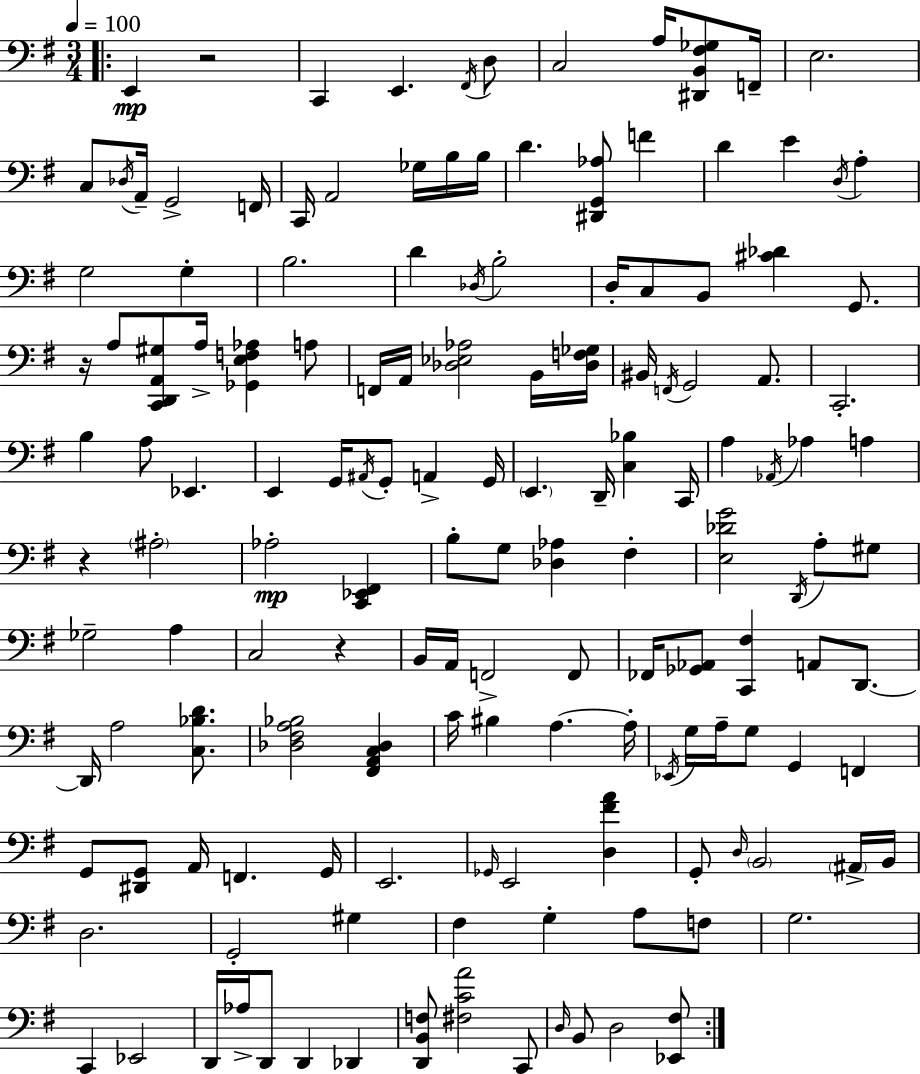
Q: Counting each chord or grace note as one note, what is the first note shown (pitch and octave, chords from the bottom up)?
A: E2